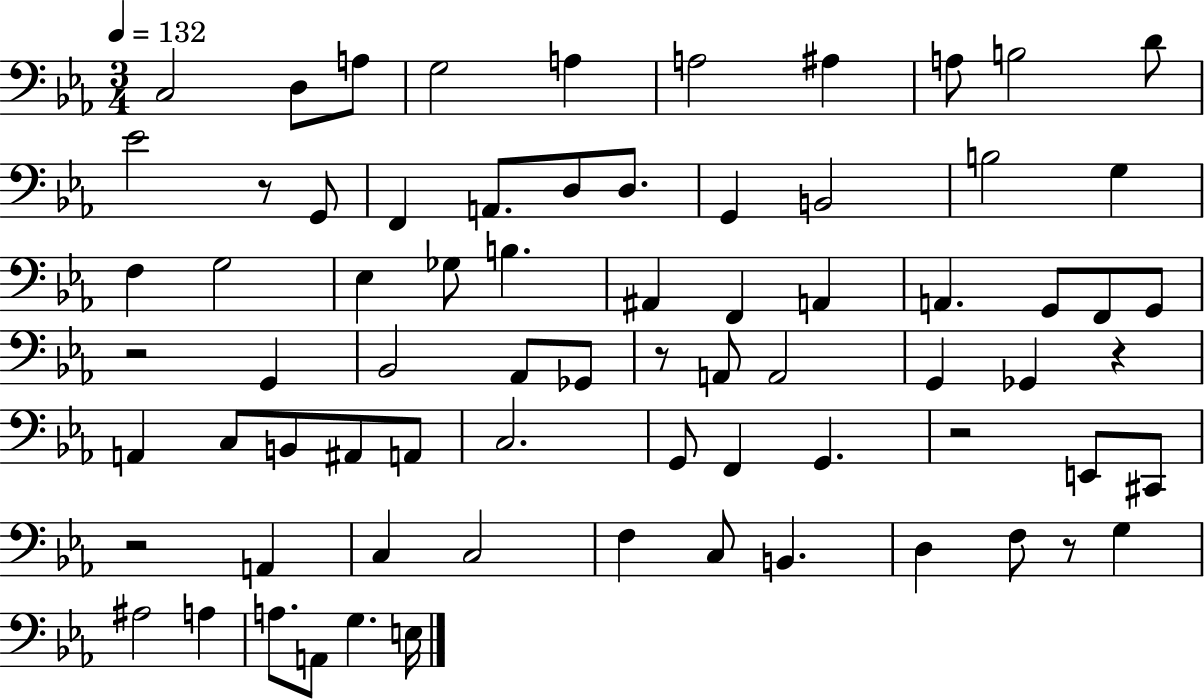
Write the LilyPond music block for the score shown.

{
  \clef bass
  \numericTimeSignature
  \time 3/4
  \key ees \major
  \tempo 4 = 132
  c2 d8 a8 | g2 a4 | a2 ais4 | a8 b2 d'8 | \break ees'2 r8 g,8 | f,4 a,8. d8 d8. | g,4 b,2 | b2 g4 | \break f4 g2 | ees4 ges8 b4. | ais,4 f,4 a,4 | a,4. g,8 f,8 g,8 | \break r2 g,4 | bes,2 aes,8 ges,8 | r8 a,8 a,2 | g,4 ges,4 r4 | \break a,4 c8 b,8 ais,8 a,8 | c2. | g,8 f,4 g,4. | r2 e,8 cis,8 | \break r2 a,4 | c4 c2 | f4 c8 b,4. | d4 f8 r8 g4 | \break ais2 a4 | a8. a,8 g4. e16 | \bar "|."
}